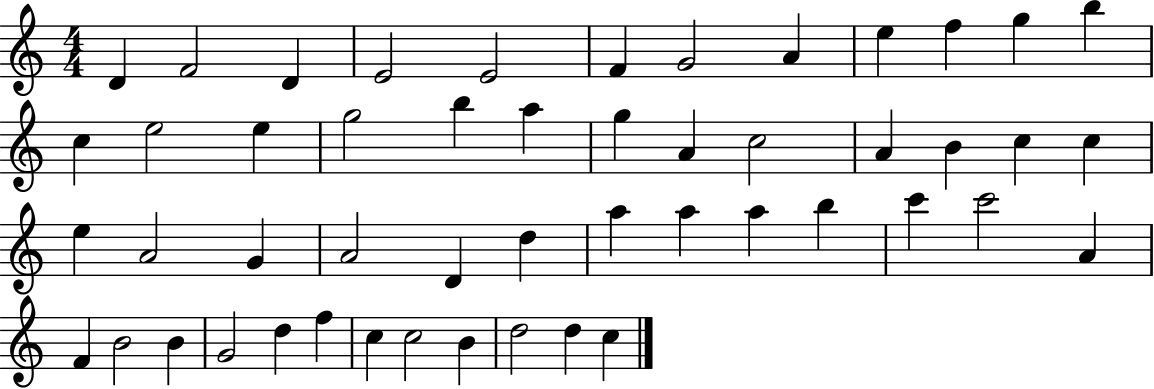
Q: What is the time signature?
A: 4/4